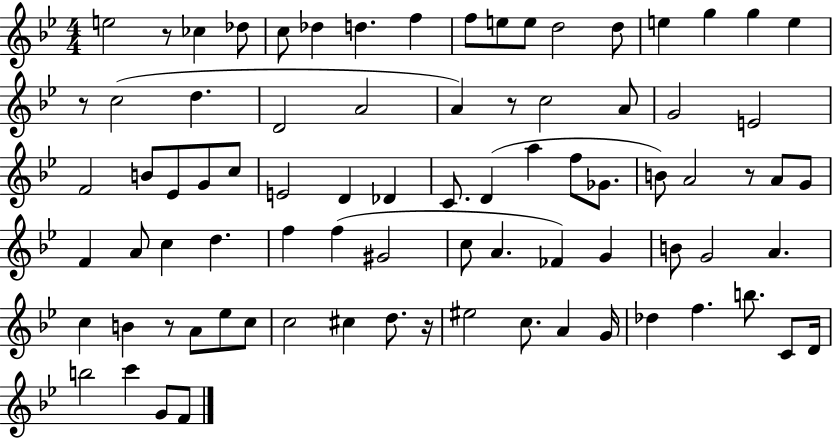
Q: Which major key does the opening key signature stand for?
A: Bb major